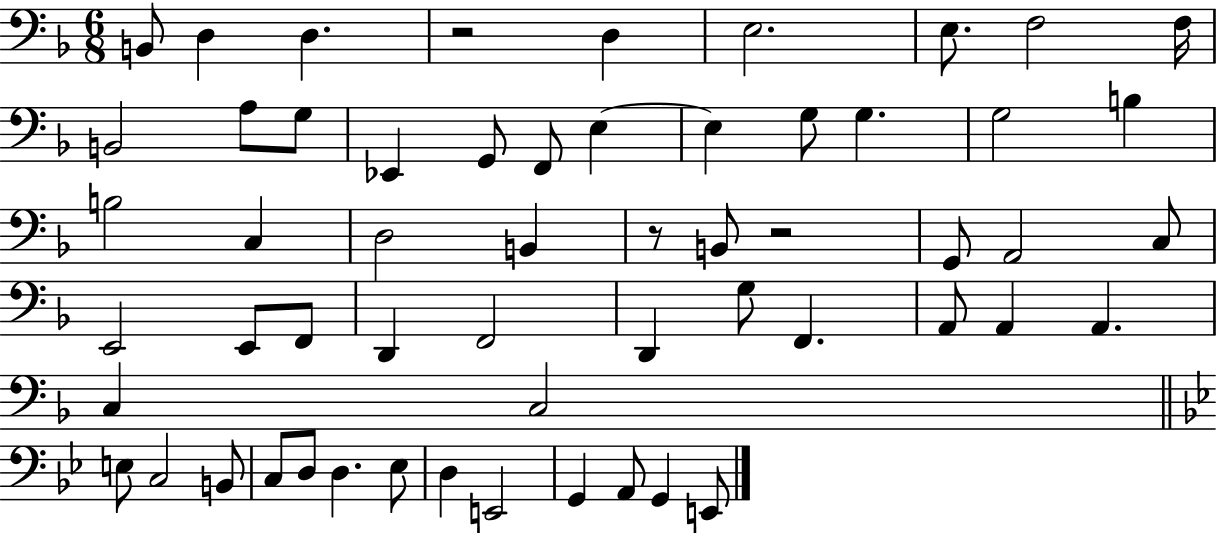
{
  \clef bass
  \numericTimeSignature
  \time 6/8
  \key f \major
  b,8 d4 d4. | r2 d4 | e2. | e8. f2 f16 | \break b,2 a8 g8 | ees,4 g,8 f,8 e4~ | e4 g8 g4. | g2 b4 | \break b2 c4 | d2 b,4 | r8 b,8 r2 | g,8 a,2 c8 | \break e,2 e,8 f,8 | d,4 f,2 | d,4 g8 f,4. | a,8 a,4 a,4. | \break c4 c2 | \bar "||" \break \key bes \major e8 c2 b,8 | c8 d8 d4. ees8 | d4 e,2 | g,4 a,8 g,4 e,8 | \break \bar "|."
}